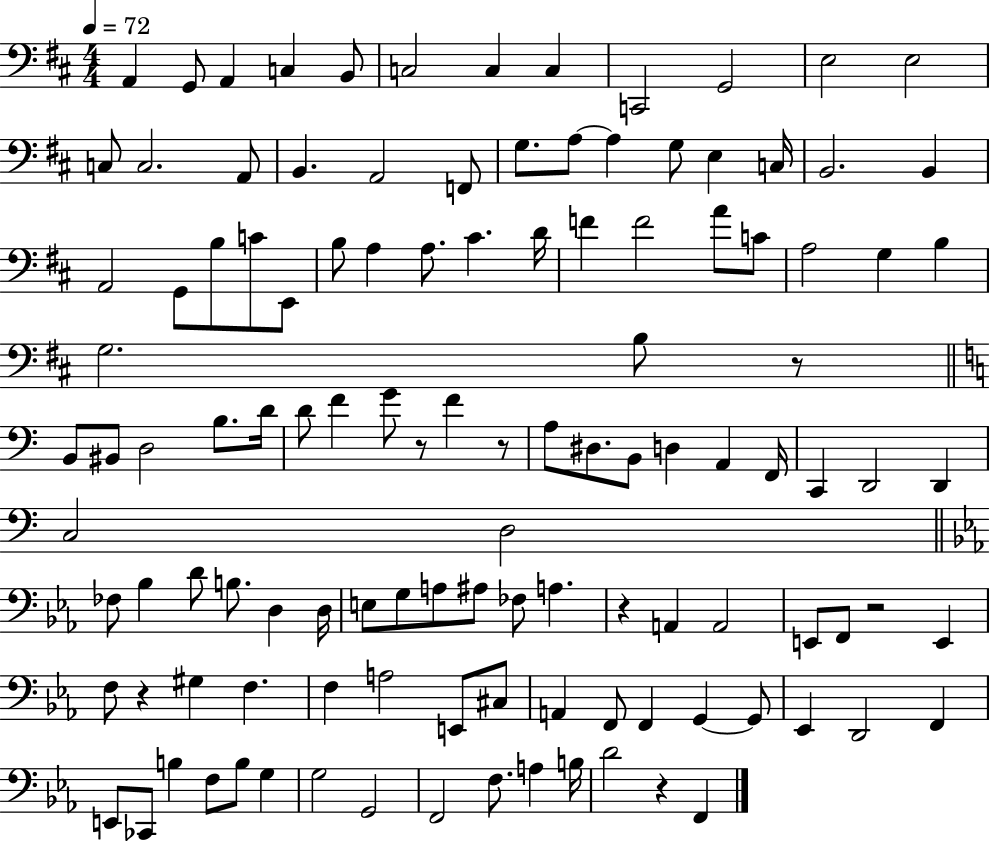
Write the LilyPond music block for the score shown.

{
  \clef bass
  \numericTimeSignature
  \time 4/4
  \key d \major
  \tempo 4 = 72
  a,4 g,8 a,4 c4 b,8 | c2 c4 c4 | c,2 g,2 | e2 e2 | \break c8 c2. a,8 | b,4. a,2 f,8 | g8. a8~ a4 g8 e4 c16 | b,2. b,4 | \break a,2 g,8 b8 c'8 e,8 | b8 a4 a8. cis'4. d'16 | f'4 f'2 a'8 c'8 | a2 g4 b4 | \break g2. b8 r8 | \bar "||" \break \key c \major b,8 bis,8 d2 b8. d'16 | d'8 f'4 g'8 r8 f'4 r8 | a8 dis8. b,8 d4 a,4 f,16 | c,4 d,2 d,4 | \break c2 d2 | \bar "||" \break \key ees \major fes8 bes4 d'8 b8. d4 d16 | e8 g8 a8 ais8 fes8 a4. | r4 a,4 a,2 | e,8 f,8 r2 e,4 | \break f8 r4 gis4 f4. | f4 a2 e,8 cis8 | a,4 f,8 f,4 g,4~ g,8 | ees,4 d,2 f,4 | \break e,8 ces,8 b4 f8 b8 g4 | g2 g,2 | f,2 f8. a4 b16 | d'2 r4 f,4 | \break \bar "|."
}